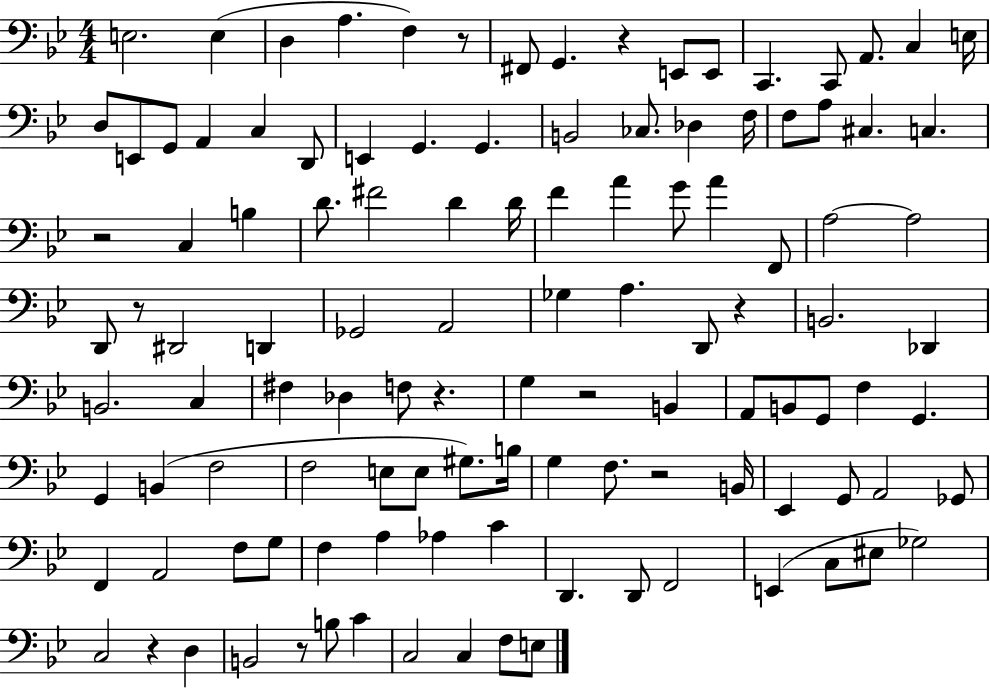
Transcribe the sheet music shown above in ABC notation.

X:1
T:
M:4/4
L:1/8
K:Bb clef=bass
=E,6 (=E,2 | D,2 A,3 F,2) z | ^F,, G,,3 z2 =E,, =E,, | C,,3 C,, A,,3/2 C,2 =E,/2 |
D, =E,, G,, A,,2 C,2 D,, | =E,,2 G,,3 G,,3 | =B,,4 _C,3/2 _D,2 F,/2 | F, A, ^C,3 =C,3 |
z4 C,2 =B,2 | D3/2 ^F4 D2 D/2 | F2 A2 G A2 F,, | A,4- A,4 |
D,, z ^D,,4 =D,,2 | _G,,4 A,,4 | _G,2 A,3 D,, z2 | =B,,6 _D,,2 |
=B,,6 C,2 | ^F,2 _D,2 =F, z3 | G,2 z4 =B,,2 | A,, =B,, G,, F,2 G,,3 |
G,,2 (=B,,2 F,4 | F,4 =E, =E, ^G,3/2) =B,/2 | G,2 F,3/2 z4 =B,,/2 | E,,2 G,, A,,4 _G,, |
F,,2 A,,4 F, G, | F,2 A,2 _A,2 C2 | D,,3 D,, F,,4 | (=E,,2 C, ^E, _G,4) |
C,4 z2 D,2 | =B,,4 z =B, C2 | C,4 C,2 F, =E, |]